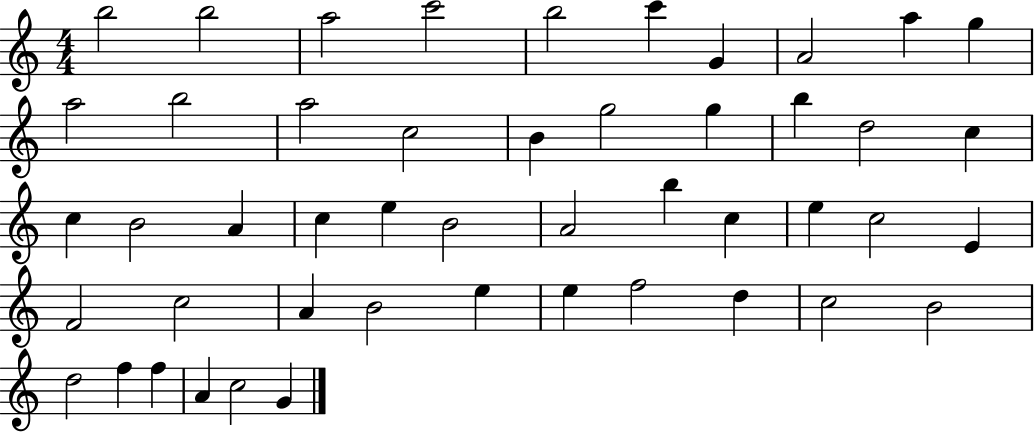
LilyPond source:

{
  \clef treble
  \numericTimeSignature
  \time 4/4
  \key c \major
  b''2 b''2 | a''2 c'''2 | b''2 c'''4 g'4 | a'2 a''4 g''4 | \break a''2 b''2 | a''2 c''2 | b'4 g''2 g''4 | b''4 d''2 c''4 | \break c''4 b'2 a'4 | c''4 e''4 b'2 | a'2 b''4 c''4 | e''4 c''2 e'4 | \break f'2 c''2 | a'4 b'2 e''4 | e''4 f''2 d''4 | c''2 b'2 | \break d''2 f''4 f''4 | a'4 c''2 g'4 | \bar "|."
}